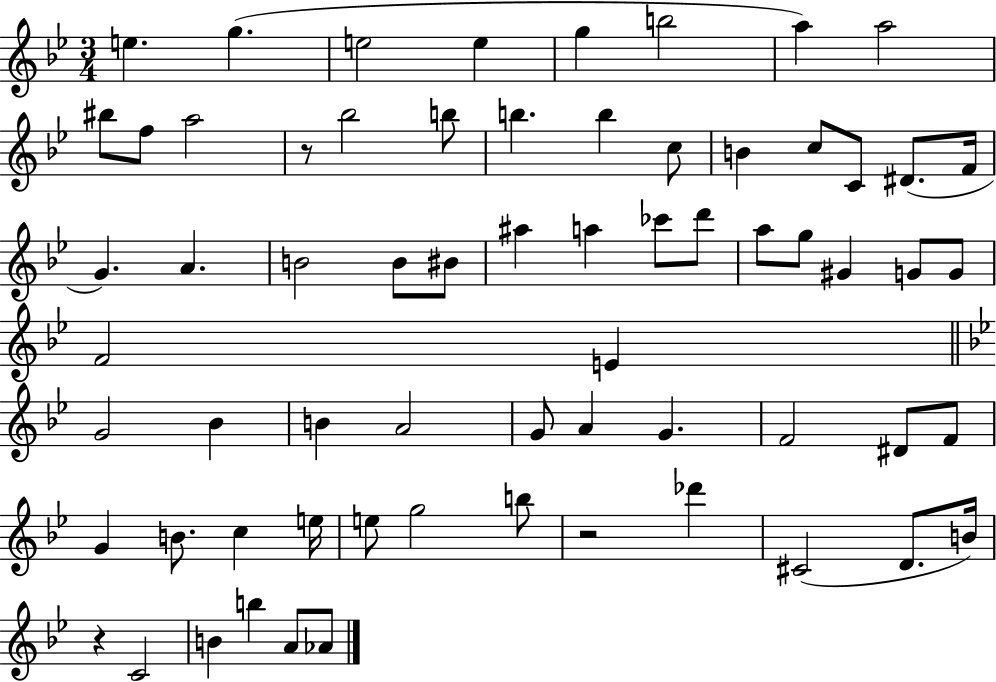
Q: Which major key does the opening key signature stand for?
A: Bb major